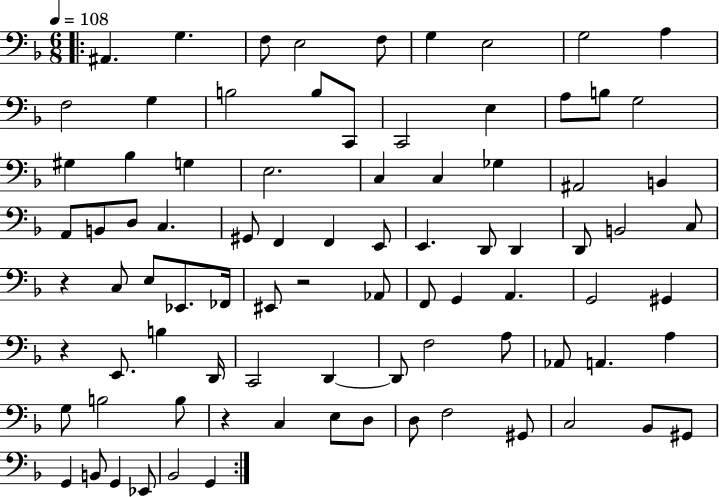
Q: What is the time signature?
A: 6/8